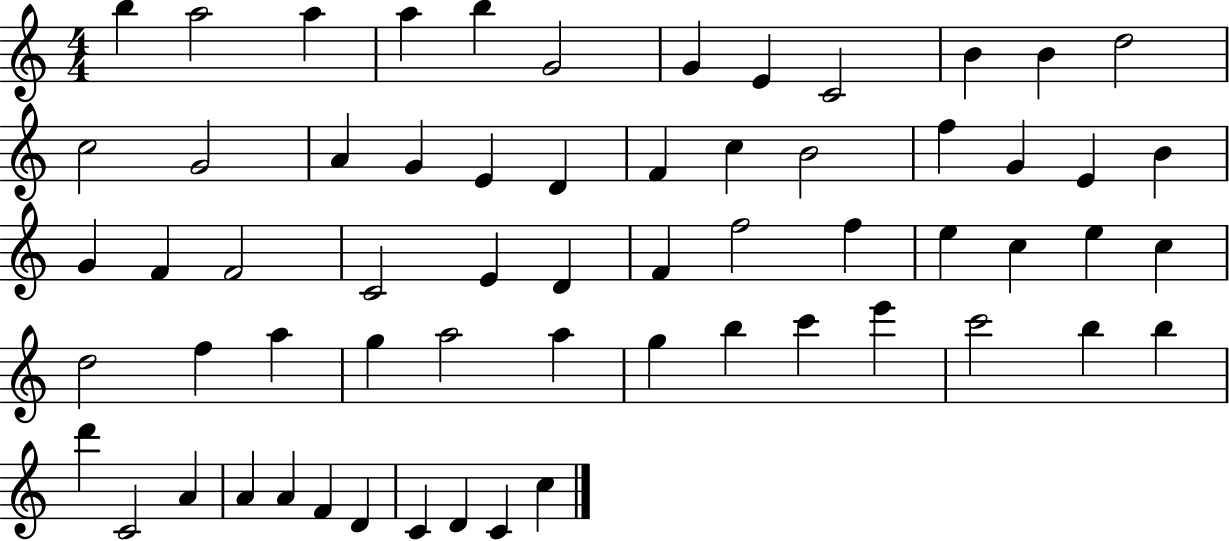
{
  \clef treble
  \numericTimeSignature
  \time 4/4
  \key c \major
  b''4 a''2 a''4 | a''4 b''4 g'2 | g'4 e'4 c'2 | b'4 b'4 d''2 | \break c''2 g'2 | a'4 g'4 e'4 d'4 | f'4 c''4 b'2 | f''4 g'4 e'4 b'4 | \break g'4 f'4 f'2 | c'2 e'4 d'4 | f'4 f''2 f''4 | e''4 c''4 e''4 c''4 | \break d''2 f''4 a''4 | g''4 a''2 a''4 | g''4 b''4 c'''4 e'''4 | c'''2 b''4 b''4 | \break d'''4 c'2 a'4 | a'4 a'4 f'4 d'4 | c'4 d'4 c'4 c''4 | \bar "|."
}